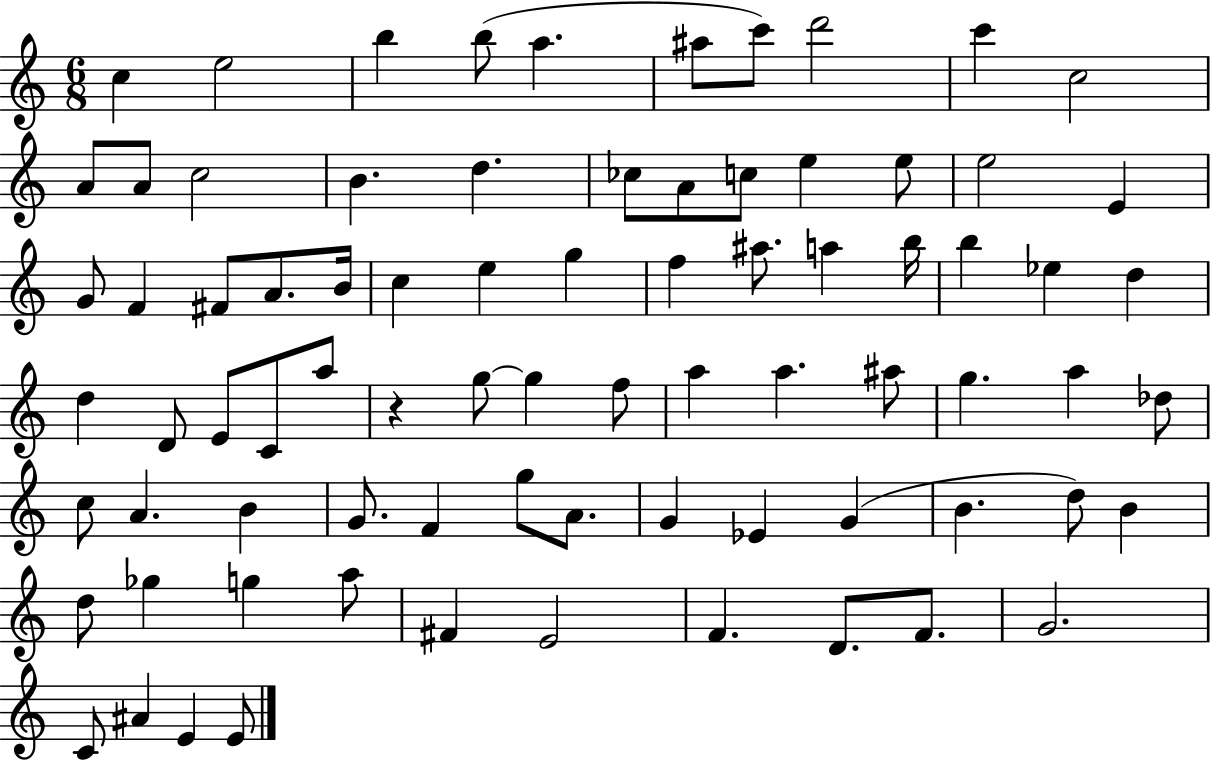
{
  \clef treble
  \numericTimeSignature
  \time 6/8
  \key c \major
  c''4 e''2 | b''4 b''8( a''4. | ais''8 c'''8) d'''2 | c'''4 c''2 | \break a'8 a'8 c''2 | b'4. d''4. | ces''8 a'8 c''8 e''4 e''8 | e''2 e'4 | \break g'8 f'4 fis'8 a'8. b'16 | c''4 e''4 g''4 | f''4 ais''8. a''4 b''16 | b''4 ees''4 d''4 | \break d''4 d'8 e'8 c'8 a''8 | r4 g''8~ g''4 f''8 | a''4 a''4. ais''8 | g''4. a''4 des''8 | \break c''8 a'4. b'4 | g'8. f'4 g''8 a'8. | g'4 ees'4 g'4( | b'4. d''8) b'4 | \break d''8 ges''4 g''4 a''8 | fis'4 e'2 | f'4. d'8. f'8. | g'2. | \break c'8 ais'4 e'4 e'8 | \bar "|."
}